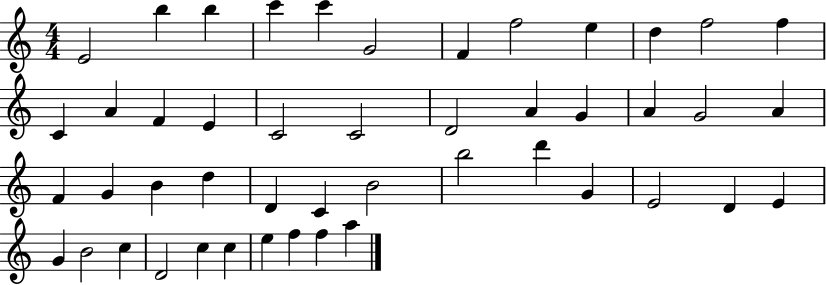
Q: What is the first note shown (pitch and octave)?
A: E4